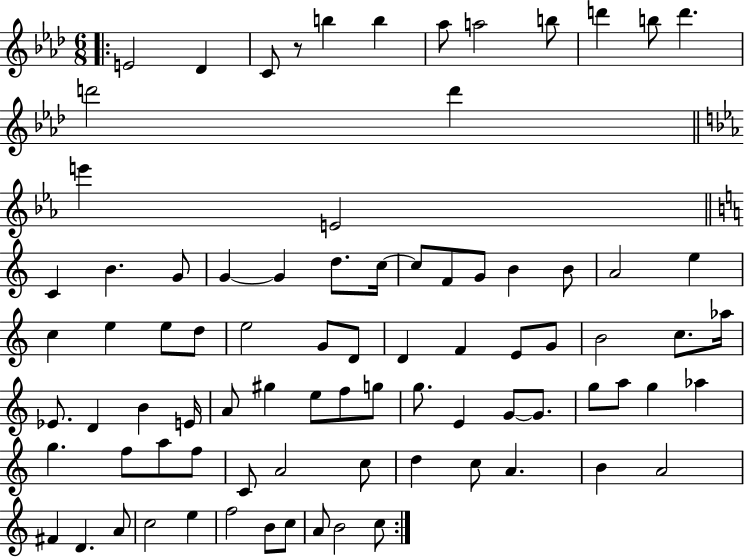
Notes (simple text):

E4/h Db4/q C4/e R/e B5/q B5/q Ab5/e A5/h B5/e D6/q B5/e D6/q. D6/h D6/q E6/q E4/h C4/q B4/q. G4/e G4/q G4/q D5/e. C5/s C5/e F4/e G4/e B4/q B4/e A4/h E5/q C5/q E5/q E5/e D5/e E5/h G4/e D4/e D4/q F4/q E4/e G4/e B4/h C5/e. Ab5/s Eb4/e. D4/q B4/q E4/s A4/e G#5/q E5/e F5/e G5/e G5/e. E4/q G4/e G4/e. G5/e A5/e G5/q Ab5/q G5/q. F5/e A5/e F5/e C4/e A4/h C5/e D5/q C5/e A4/q. B4/q A4/h F#4/q D4/q. A4/e C5/h E5/q F5/h B4/e C5/e A4/e B4/h C5/e